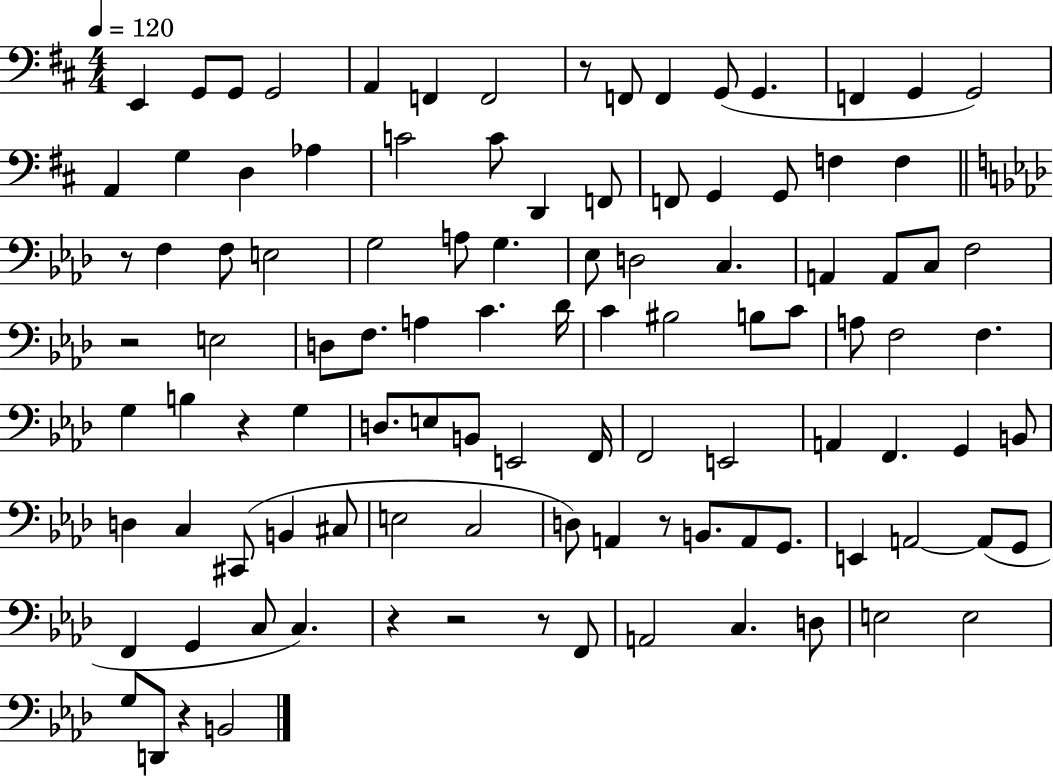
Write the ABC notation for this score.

X:1
T:
M:4/4
L:1/8
Q:1/4=120
K:D clef=bass
E,,2 G,, G,, G,,4 | A,,2 =F,,2 =F,,4 | z =F,, =F,,2 (G,, G,,3 | =F,,2 G,,2 G,,4) |
A,,2 G,2 D,2 _A,2 | =C4 =C D,,2 =F,, | =F,, G,,2 G,, =F,2 =F,2 ||
K:Ab clef=bass
z F,2 F, =E,4 | G,4 =A, G,3 | E, =D,4 C,3 | =A,,2 =A,, C, F,4 |
z4 =E,4 | =D, F,3/2 =A,2 C3 _D/2 | C2 ^B,4 =B, C | =A, F,4 F,3 |
G,2 =B,2 z2 G,2 | =D,3/2 =E, =B,, =E,,4 F,,/2 | F,,4 =E,,4 | =A,,2 F,,3 G,,2 =B,, |
=D,2 C,2 (^C,, =B,,2 ^C, | =E,4 C,4 | =D,) =A,,2 z =B,,3/2 =A,, G,,3/2 | =E,,2 =A,,4- (=A,, G,, |
F,,2 G,,2 C, C,3) | z2 z4 z F,, | =A,,4 C,3 =D, | =E,4 =E,4 |
G, =D,, z2 =B,,4 |]